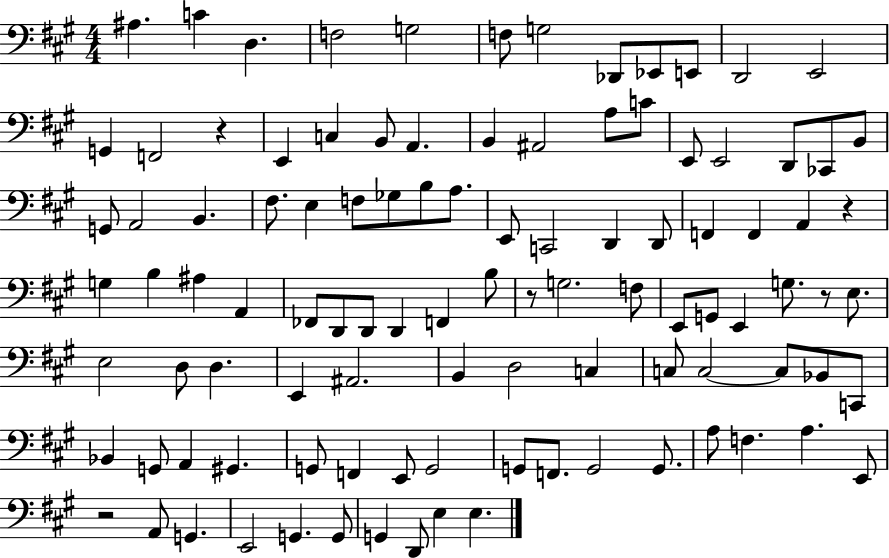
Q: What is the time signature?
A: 4/4